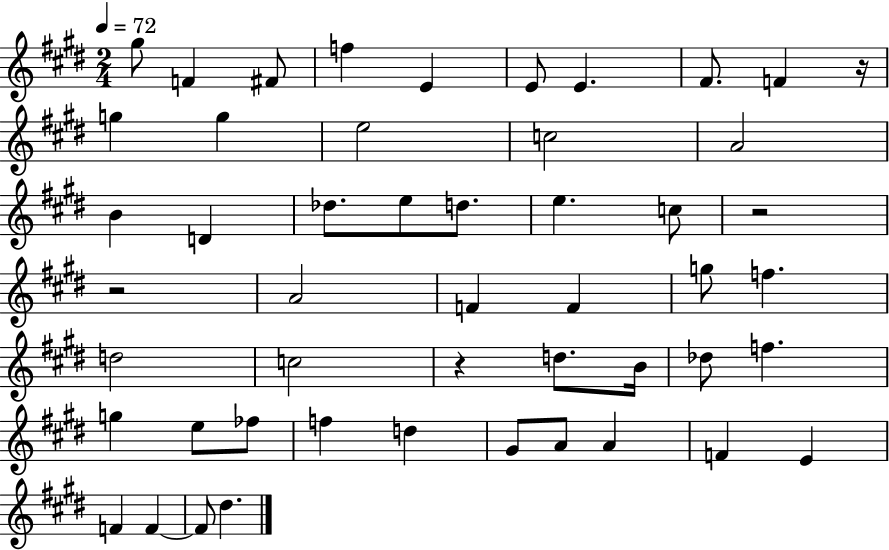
{
  \clef treble
  \numericTimeSignature
  \time 2/4
  \key e \major
  \tempo 4 = 72
  gis''8 f'4 fis'8 | f''4 e'4 | e'8 e'4. | fis'8. f'4 r16 | \break g''4 g''4 | e''2 | c''2 | a'2 | \break b'4 d'4 | des''8. e''8 d''8. | e''4. c''8 | r2 | \break r2 | a'2 | f'4 f'4 | g''8 f''4. | \break d''2 | c''2 | r4 d''8. b'16 | des''8 f''4. | \break g''4 e''8 fes''8 | f''4 d''4 | gis'8 a'8 a'4 | f'4 e'4 | \break f'4 f'4~ | f'8 dis''4. | \bar "|."
}